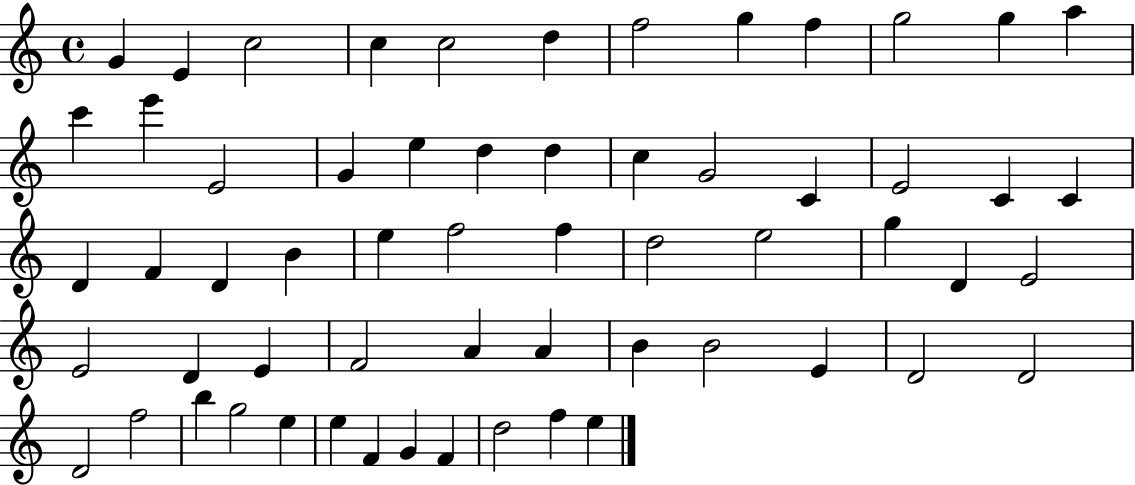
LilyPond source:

{
  \clef treble
  \time 4/4
  \defaultTimeSignature
  \key c \major
  g'4 e'4 c''2 | c''4 c''2 d''4 | f''2 g''4 f''4 | g''2 g''4 a''4 | \break c'''4 e'''4 e'2 | g'4 e''4 d''4 d''4 | c''4 g'2 c'4 | e'2 c'4 c'4 | \break d'4 f'4 d'4 b'4 | e''4 f''2 f''4 | d''2 e''2 | g''4 d'4 e'2 | \break e'2 d'4 e'4 | f'2 a'4 a'4 | b'4 b'2 e'4 | d'2 d'2 | \break d'2 f''2 | b''4 g''2 e''4 | e''4 f'4 g'4 f'4 | d''2 f''4 e''4 | \break \bar "|."
}